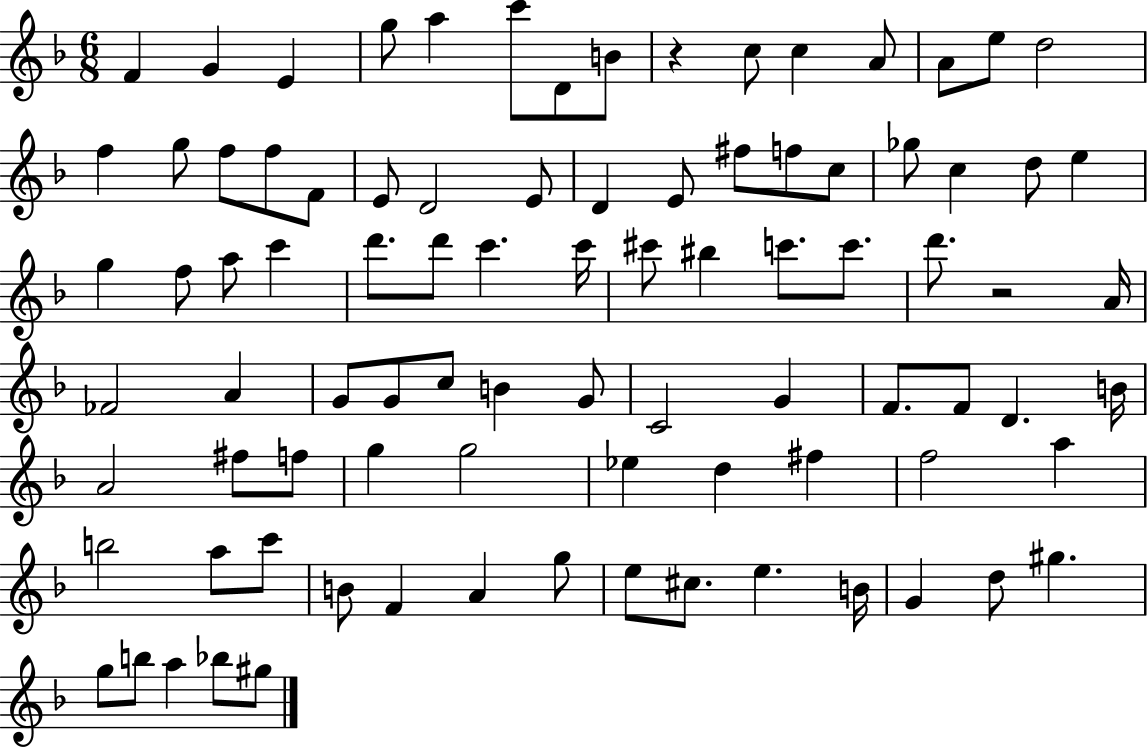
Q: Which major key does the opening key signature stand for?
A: F major